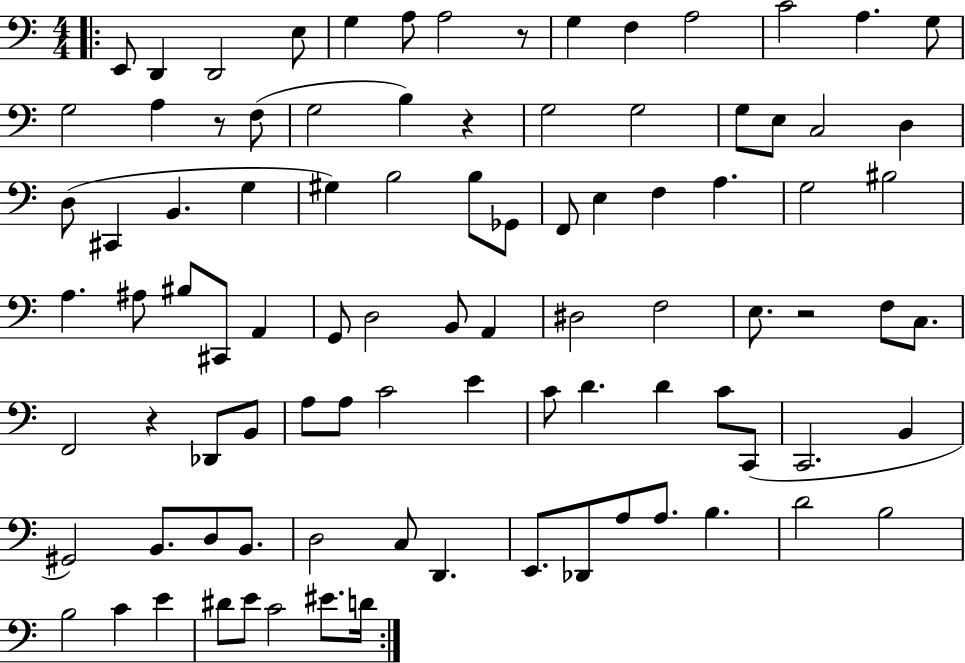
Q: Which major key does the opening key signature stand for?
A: C major